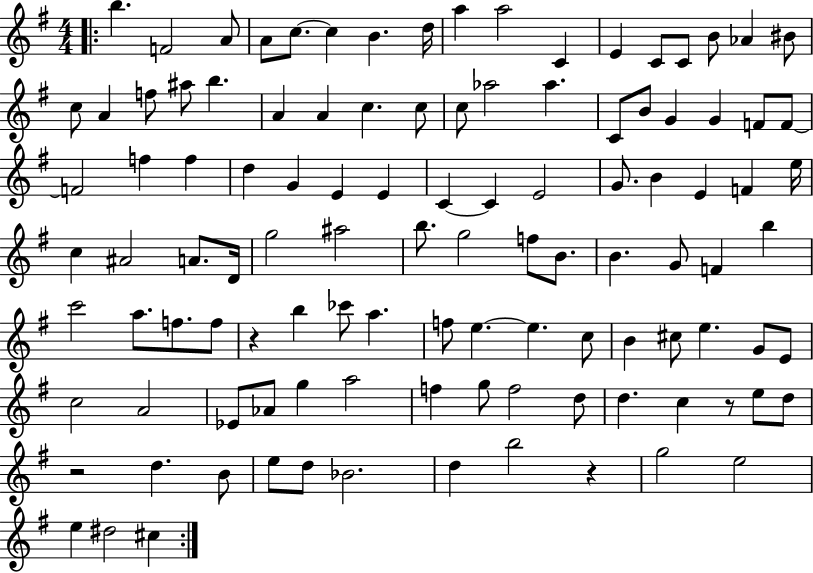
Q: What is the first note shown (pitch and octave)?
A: B5